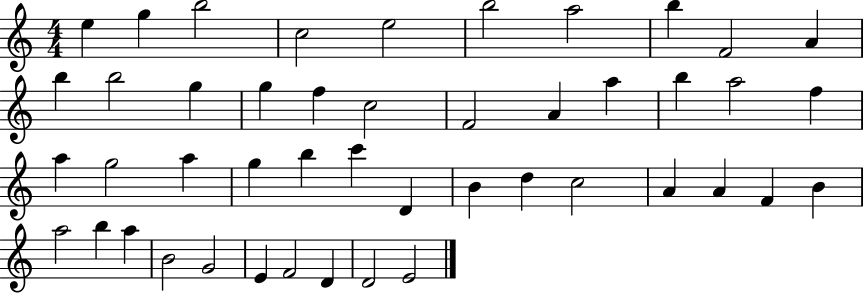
{
  \clef treble
  \numericTimeSignature
  \time 4/4
  \key c \major
  e''4 g''4 b''2 | c''2 e''2 | b''2 a''2 | b''4 f'2 a'4 | \break b''4 b''2 g''4 | g''4 f''4 c''2 | f'2 a'4 a''4 | b''4 a''2 f''4 | \break a''4 g''2 a''4 | g''4 b''4 c'''4 d'4 | b'4 d''4 c''2 | a'4 a'4 f'4 b'4 | \break a''2 b''4 a''4 | b'2 g'2 | e'4 f'2 d'4 | d'2 e'2 | \break \bar "|."
}